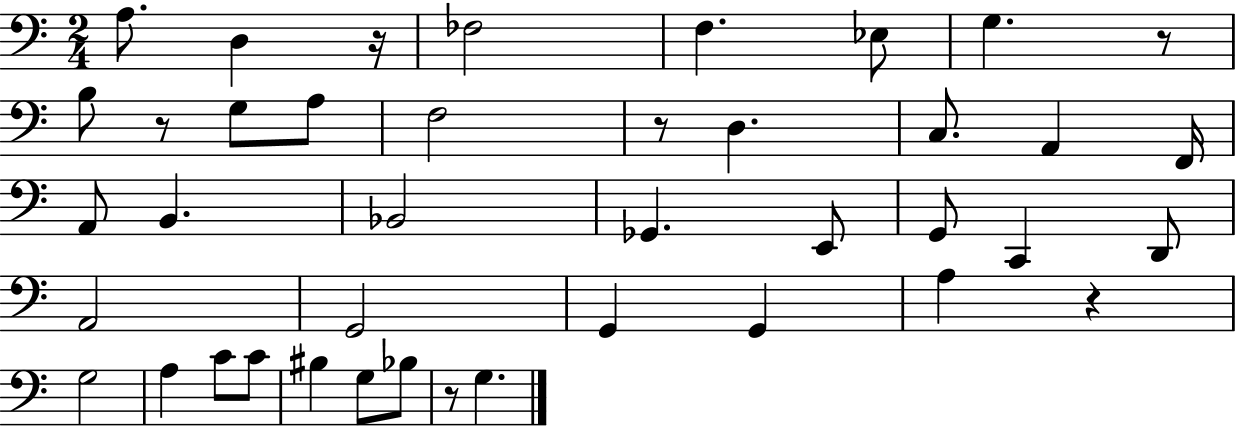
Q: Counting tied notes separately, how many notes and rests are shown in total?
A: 41